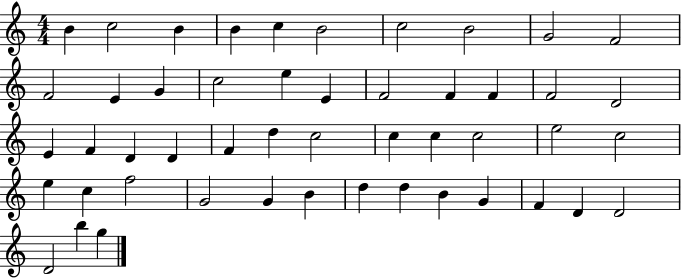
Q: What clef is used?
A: treble